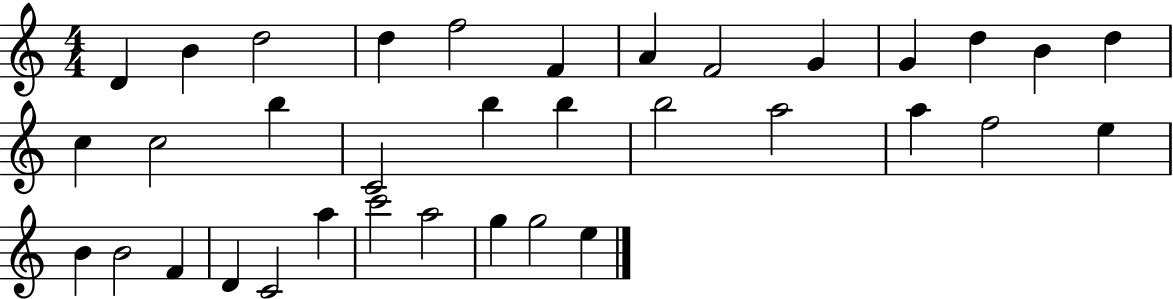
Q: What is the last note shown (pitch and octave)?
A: E5